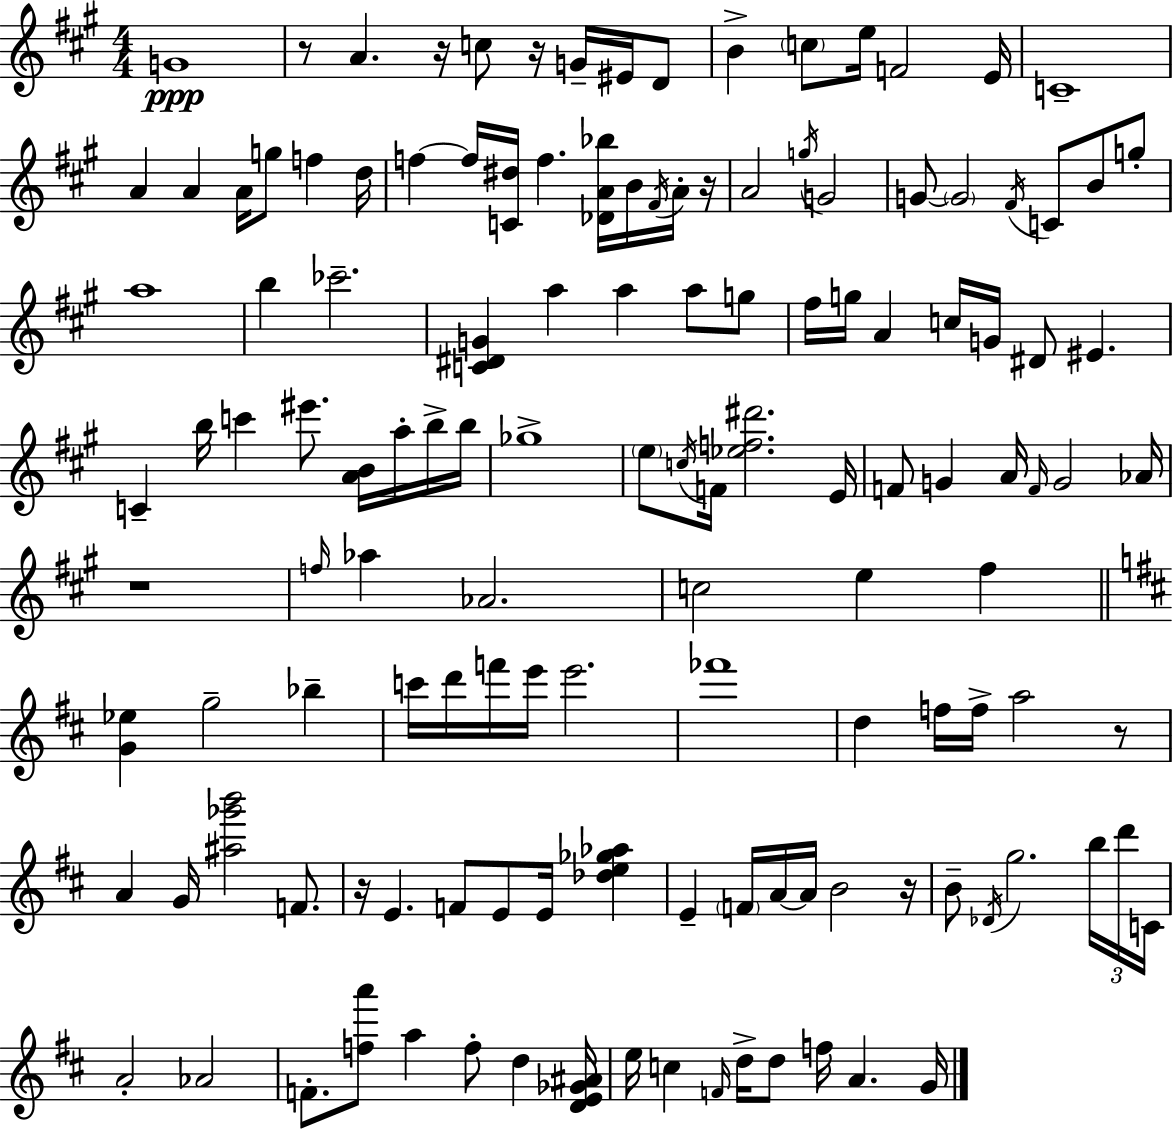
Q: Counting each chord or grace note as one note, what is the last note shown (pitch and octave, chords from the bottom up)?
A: G4